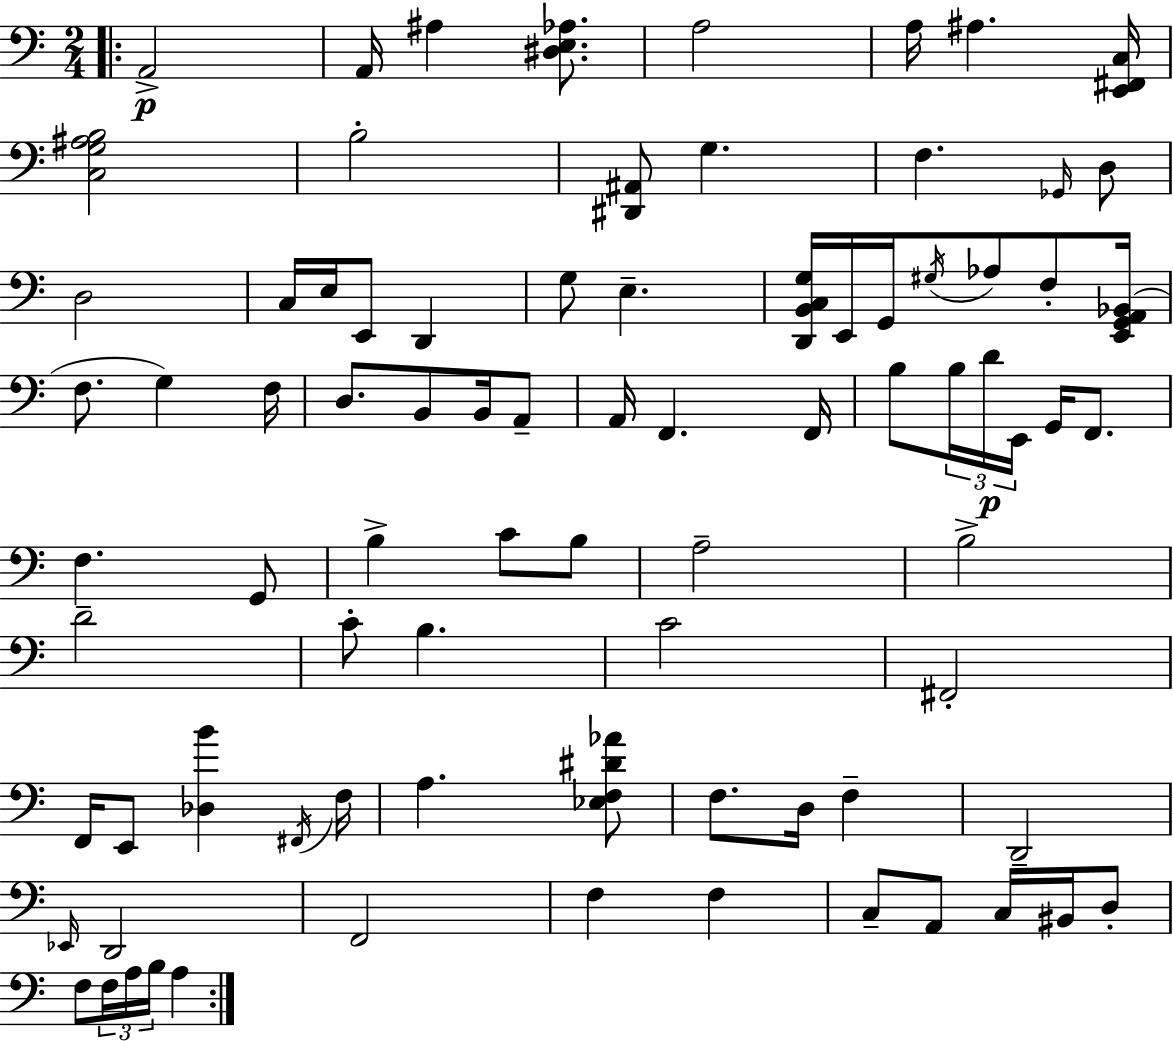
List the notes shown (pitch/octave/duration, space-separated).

A2/h A2/s A#3/q [D#3,E3,Ab3]/e. A3/h A3/s A#3/q. [E2,F#2,C3]/s [C3,G3,A#3,B3]/h B3/h [D#2,A#2]/e G3/q. F3/q. {Gb2/s} D3/e D3/h C3/s E3/s E2/e D2/q G3/e E3/q. [D2,B2,C3,G3]/s E2/s G2/s {G#3/s} Ab3/e F3/e [E2,G2,A2,Bb2]/s F3/e. G3/q F3/s D3/e. B2/e B2/s A2/e A2/s F2/q. F2/s B3/e 3(B3/s D4/s E2/s) G2/s F2/e. F3/q. G2/e B3/q C4/e B3/e A3/h B3/h D4/h C4/e B3/q. C4/h F#2/h F2/s E2/e [Db3,B4]/q {F#2/s} F3/s A3/q. [Eb3,F3,D#4,Ab4]/e F3/e. D3/s F3/q D2/h {Eb2/s} D2/h F2/h F3/q F3/q C3/e A2/e C3/s B#2/s D3/e F3/e 3(F3/s A3/s B3/s) A3/q